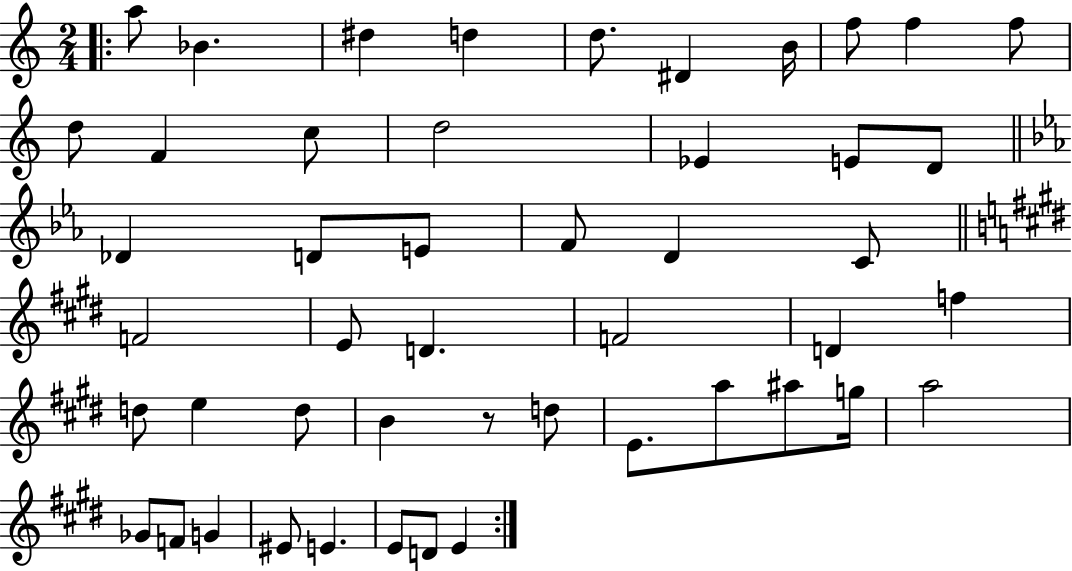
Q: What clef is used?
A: treble